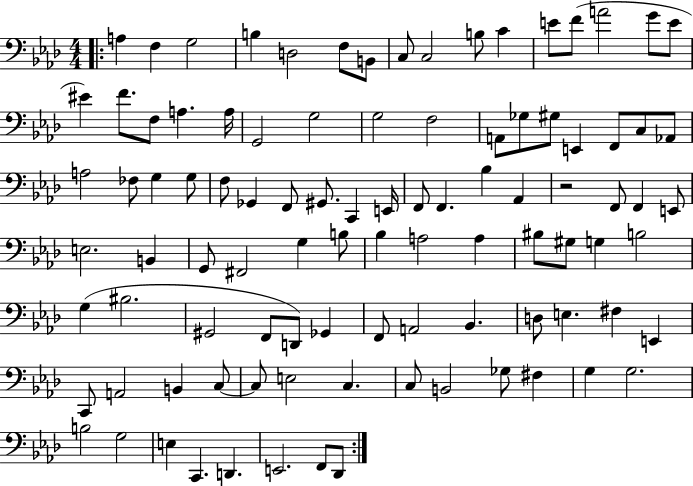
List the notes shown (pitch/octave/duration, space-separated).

A3/q F3/q G3/h B3/q D3/h F3/e B2/e C3/e C3/h B3/e C4/q E4/e F4/e A4/h G4/e E4/e E#4/q F4/e. F3/e A3/q. A3/s G2/h G3/h G3/h F3/h A2/e Gb3/e G#3/e E2/q F2/e C3/e Ab2/e A3/h Fb3/e G3/q G3/e F3/e Gb2/q F2/e G#2/e. C2/q E2/s F2/e F2/q. Bb3/q Ab2/q R/h F2/e F2/q E2/e E3/h. B2/q G2/e F#2/h G3/q B3/e Bb3/q A3/h A3/q B#3/e G#3/e G3/q B3/h G3/q B#3/h. G#2/h F2/e D2/e Gb2/q F2/e A2/h Bb2/q. D3/e E3/q. F#3/q E2/q C2/e A2/h B2/q C3/e C3/e E3/h C3/q. C3/e B2/h Gb3/e F#3/q G3/q G3/h. B3/h G3/h E3/q C2/q. D2/q. E2/h. F2/e Db2/e